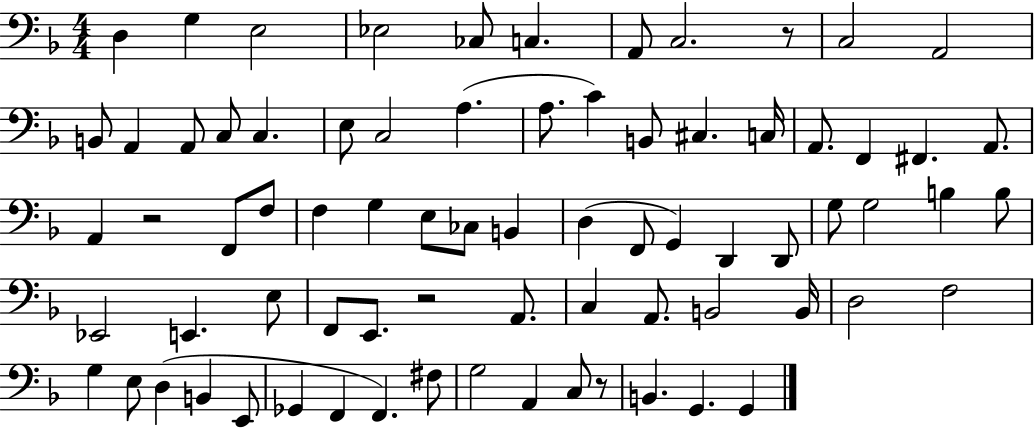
D3/q G3/q E3/h Eb3/h Cb3/e C3/q. A2/e C3/h. R/e C3/h A2/h B2/e A2/q A2/e C3/e C3/q. E3/e C3/h A3/q. A3/e. C4/q B2/e C#3/q. C3/s A2/e. F2/q F#2/q. A2/e. A2/q R/h F2/e F3/e F3/q G3/q E3/e Cb3/e B2/q D3/q F2/e G2/q D2/q D2/e G3/e G3/h B3/q B3/e Eb2/h E2/q. E3/e F2/e E2/e. R/h A2/e. C3/q A2/e. B2/h B2/s D3/h F3/h G3/q E3/e D3/q B2/q E2/e Gb2/q F2/q F2/q. F#3/e G3/h A2/q C3/e R/e B2/q. G2/q. G2/q